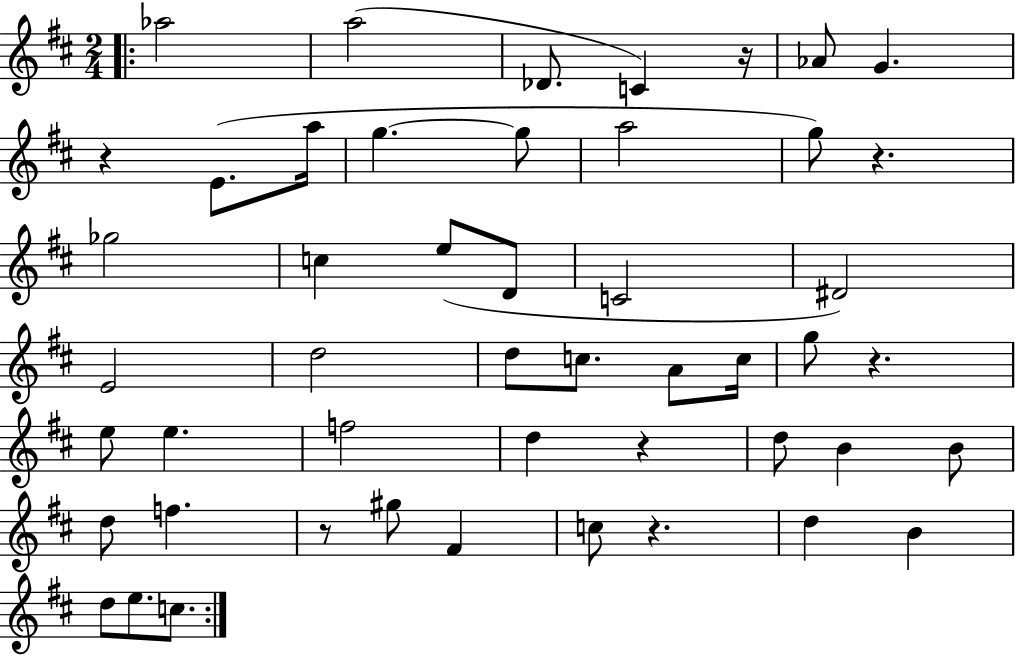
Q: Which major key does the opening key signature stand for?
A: D major